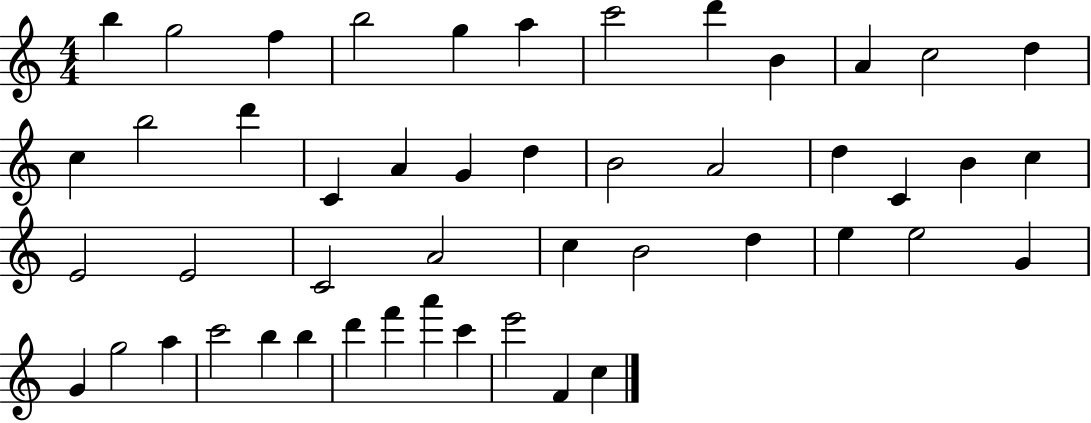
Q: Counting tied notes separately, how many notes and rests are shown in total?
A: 48